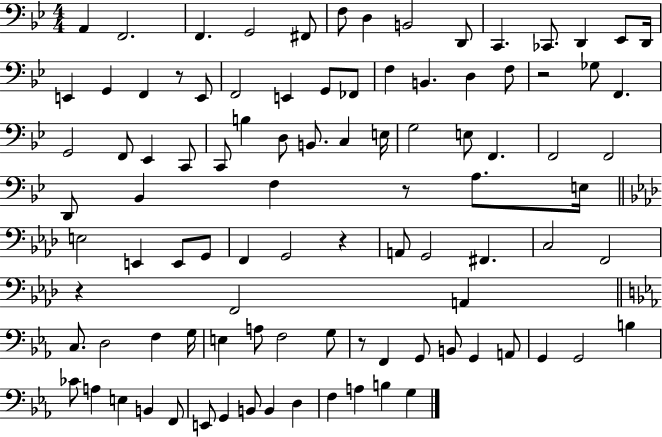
{
  \clef bass
  \numericTimeSignature
  \time 4/4
  \key bes \major
  a,4 f,2. | f,4. g,2 fis,8 | f8 d4 b,2 d,8 | c,4. ces,8. d,4 ees,8 d,16 | \break e,4 g,4 f,4 r8 e,8 | f,2 e,4 g,8 fes,8 | f4 b,4. d4 f8 | r2 ges8 f,4. | \break g,2 f,8 ees,4 c,8 | c,8 b4 d8 b,8. c4 e16 | g2 e8 f,4. | f,2 f,2 | \break d,8 bes,4 f4 r8 a8. e16 | \bar "||" \break \key aes \major e2 e,4 e,8 g,8 | f,4 g,2 r4 | a,8 g,2 fis,4. | c2 f,2 | \break r4 f,2 a,4 | \bar "||" \break \key ees \major c8. d2 f4 g16 | e4 a8 f2 g8 | r8 f,4 g,8 b,8 g,4 a,8 | g,4 g,2 b4 | \break ces'8 a4 e4 b,4 f,8 | e,8 g,4 b,8 b,4 d4 | f4 a4 b4 g4 | \bar "|."
}